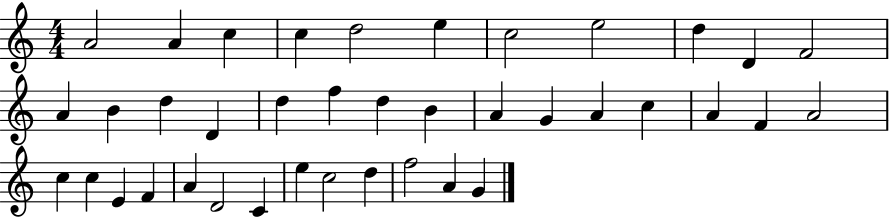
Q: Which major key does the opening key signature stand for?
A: C major